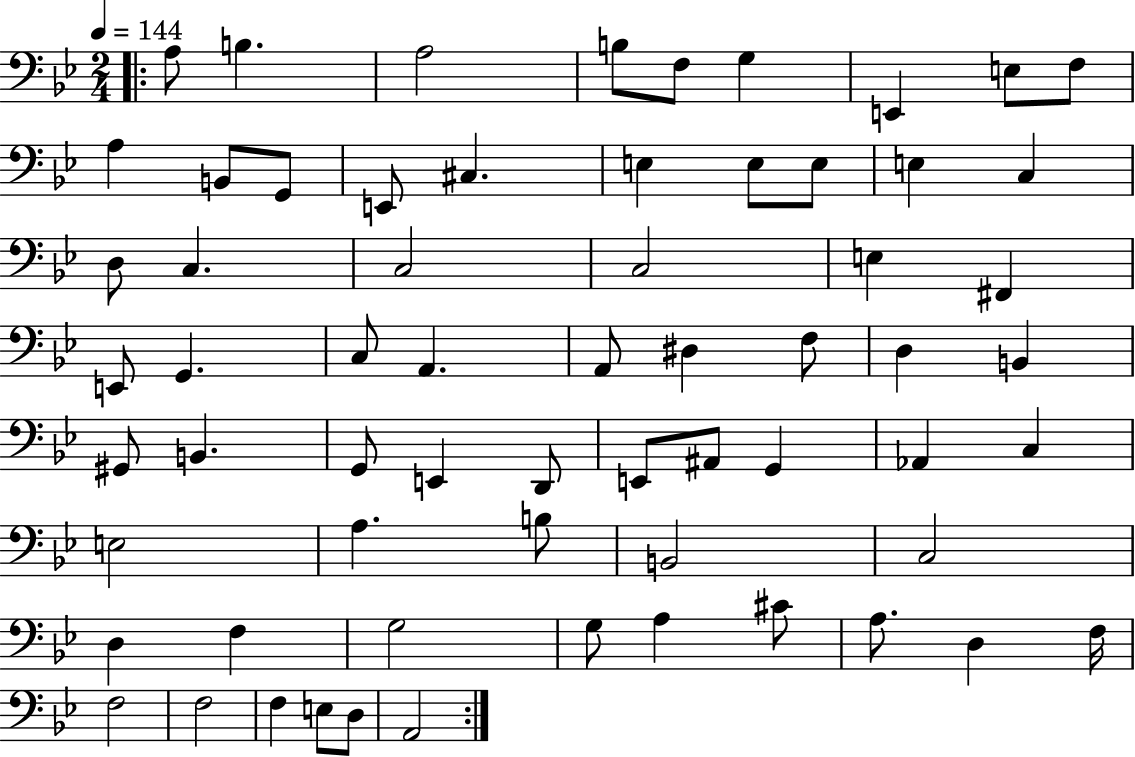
{
  \clef bass
  \numericTimeSignature
  \time 2/4
  \key bes \major
  \tempo 4 = 144
  \repeat volta 2 { \bar ".|:" a8 b4. | a2 | b8 f8 g4 | e,4 e8 f8 | \break a4 b,8 g,8 | e,8 cis4. | e4 e8 e8 | e4 c4 | \break d8 c4. | c2 | c2 | e4 fis,4 | \break e,8 g,4. | c8 a,4. | a,8 dis4 f8 | d4 b,4 | \break gis,8 b,4. | g,8 e,4 d,8 | e,8 ais,8 g,4 | aes,4 c4 | \break e2 | a4. b8 | b,2 | c2 | \break d4 f4 | g2 | g8 a4 cis'8 | a8. d4 f16 | \break f2 | f2 | f4 e8 d8 | a,2 | \break }
}